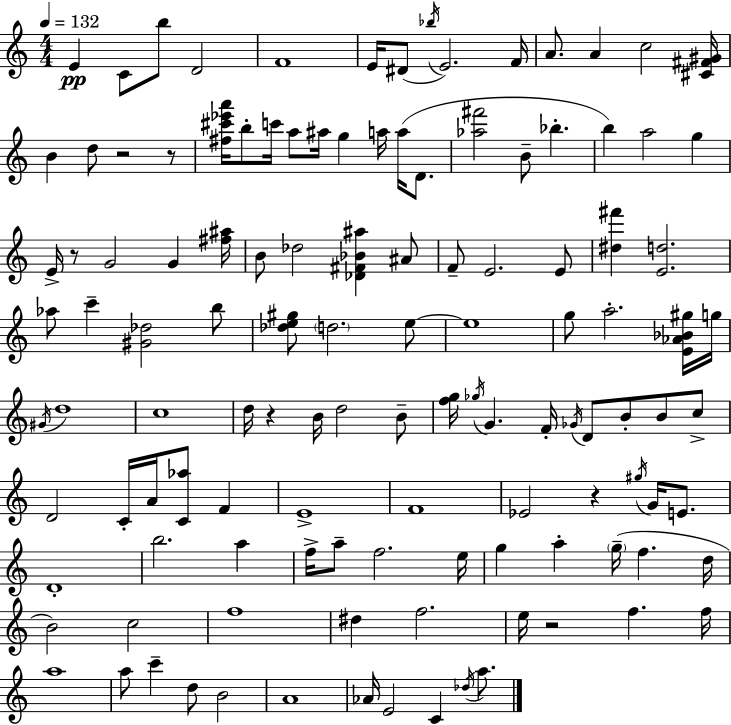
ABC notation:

X:1
T:
M:4/4
L:1/8
Q:1/4=132
K:C
!pp!E2 C b D4 | F8 | E/2 (^D {/_b/2} E6) F/2 | A3/2 A2 c4 [^C^F^G]/2 |
B2 d z4 z | [^f^c'_e'a']/2 .b =c'/2 a ^a/2 g2 =a/2 (=a/2 D3/2 | [_a^f']4 !tenuto!B ._b3 | b2) a4 g2 |
!accent!E/2 z G4 G2 [^f^a]/2 | B _d4 [_D^F_B^a]2 ^A | !tenuto!F E6 E | [^d^f']2 [E=d]6 |
_a !tenuto!c'2 [^G_d]4 b | [_de^g] =d6 e- | e8 | g .a6 [E_A_B^g]/2 =g/2 |
{/^G/2} d8 | c8 | d/2 z2 B/2 d4 !tenuto!B | [fg]/2 {/_g/2} =G3 .F/2 {/_G/2} D .B B !accent!c |
D4 .C/2 A/2 [C_a] F2 | !accent!E8 | F8 | _E4 z2 {/^g/2} =G/2 =E3/2 |
.D8 | b6 a2 | !accent!f/2 !tenuto!a f6 e/2 | g2 .a2 (!tenuto!g/2 f3 d/2 |
B4) c4 | f8 | ^d2 f6 | e/2 z4 f3 f/2 |
a8 | a !tenuto!c'2 d B4 | A8 | _A/2 E4 C2 {/_d/2} =a3/2 |]